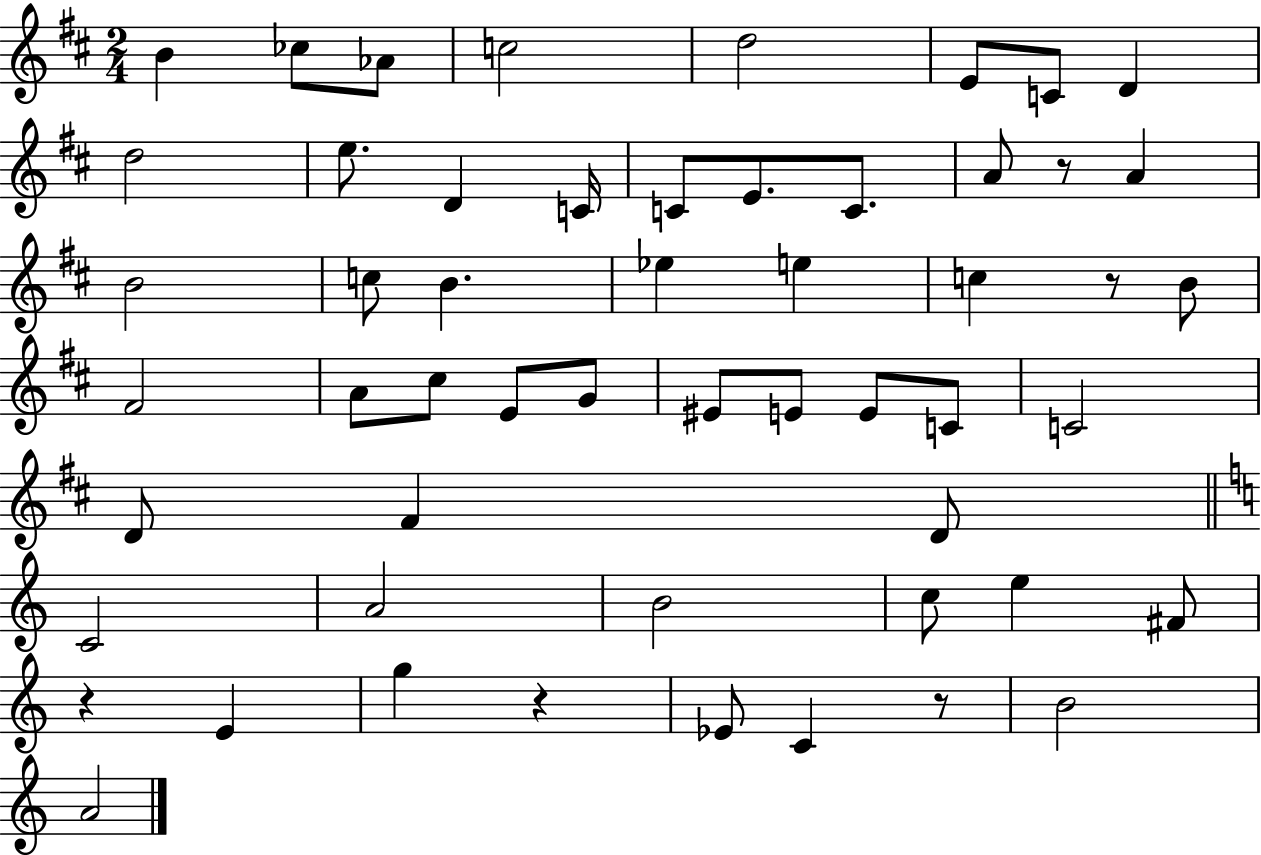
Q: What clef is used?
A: treble